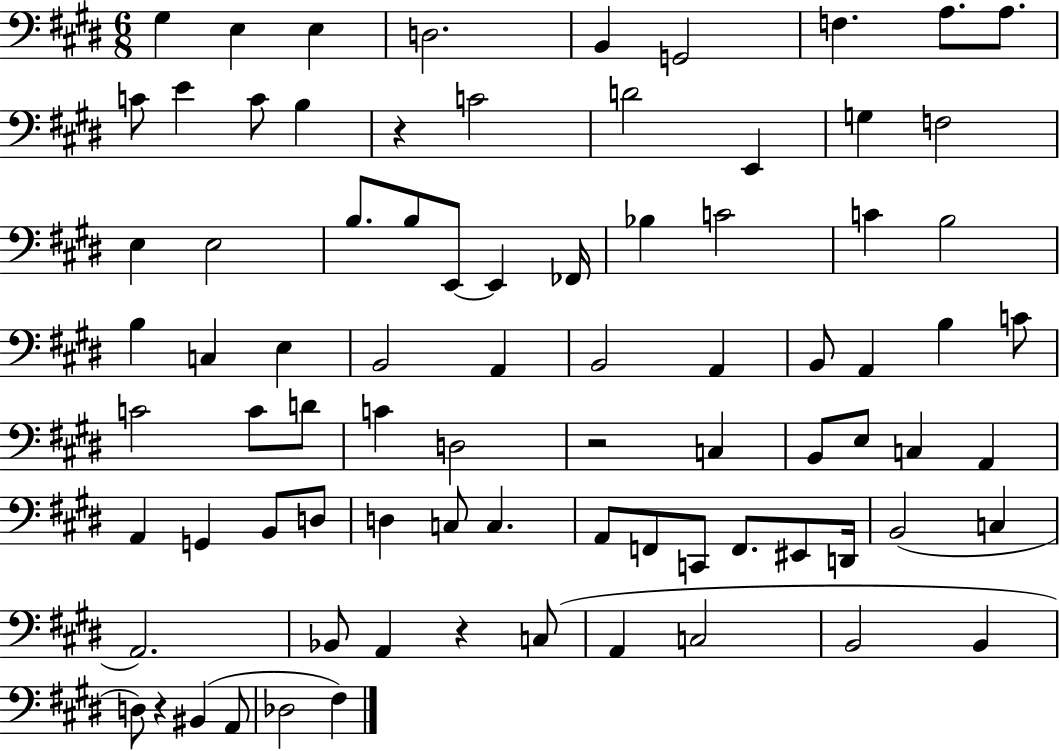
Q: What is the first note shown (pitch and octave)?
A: G#3